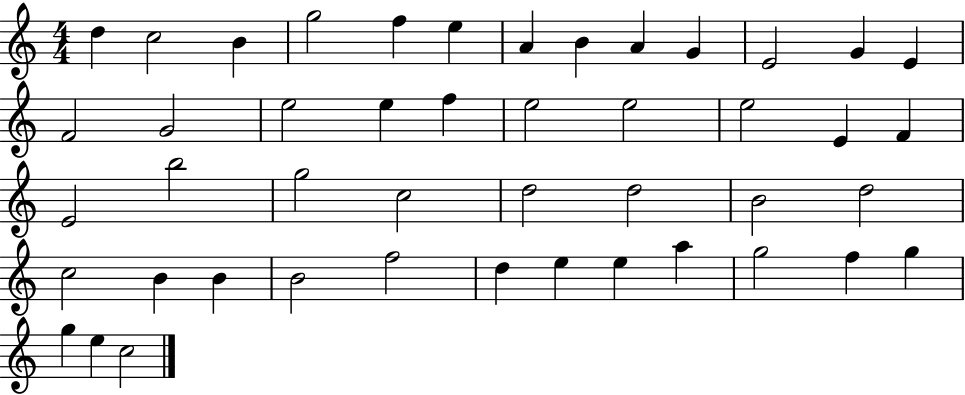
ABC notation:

X:1
T:
M:4/4
L:1/8
K:C
d2 c4 B2 | g4 f2 e2 | A2 B2 A2 G2 | E4 G2 E2 |
F4 G4 | e4 e2 f2 | e4 e4 | e4 E2 F2 |
E4 b4 | g4 c4 | d4 d4 | B4 d4 |
c4 B2 B2 | B4 f4 | d2 e2 e2 a2 | g4 f2 g2 |
g2 e2 c4 |]